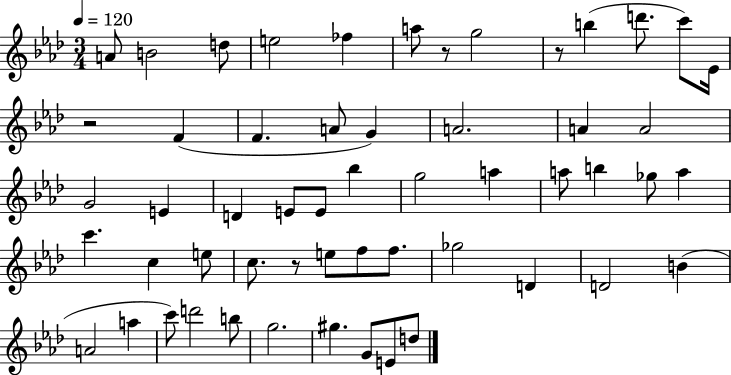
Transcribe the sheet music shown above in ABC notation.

X:1
T:
M:3/4
L:1/8
Q:1/4=120
K:Ab
=A =B4 =d | =e4 _f2 | =a z g4 | z (=b2 =d'3/2 c') E/2 |
z4 (F2 | F3 =A G2) | =A6 | =A2 =A4 |
G4 =E2 | =D2 =E =E b2 | g4 =a2 | =a =b2 _g =a2 |
c'3 c2 =e | c3/2 z =e f f3/2 | _g4 =D2 | =D4 (=B2 |
=A4 =a2 | c') =d'4 =b | g6 | ^g3 =G =E =d |]